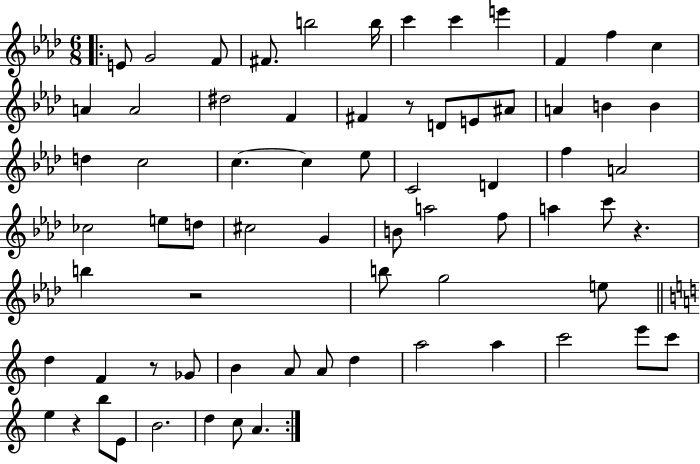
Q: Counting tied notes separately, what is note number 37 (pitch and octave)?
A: G4